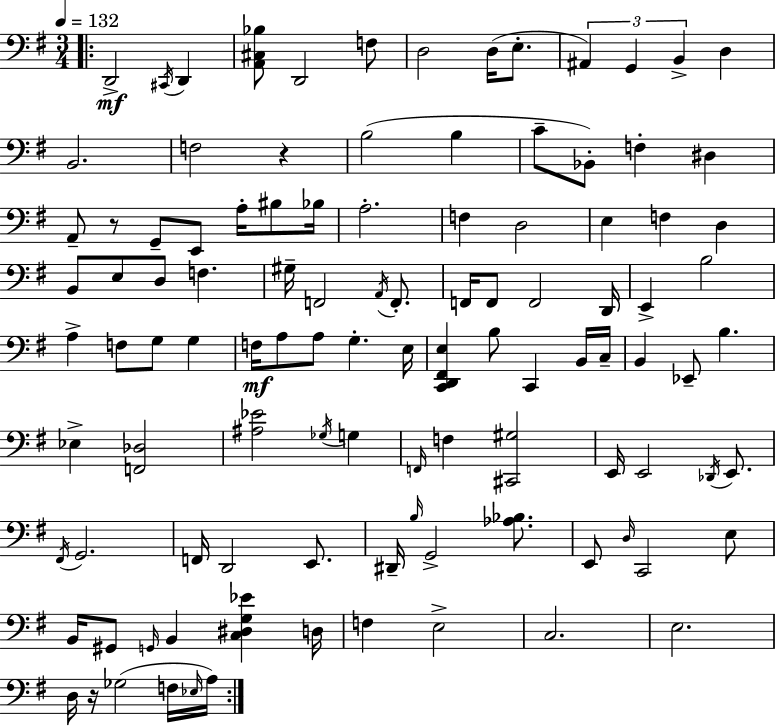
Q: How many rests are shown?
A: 3